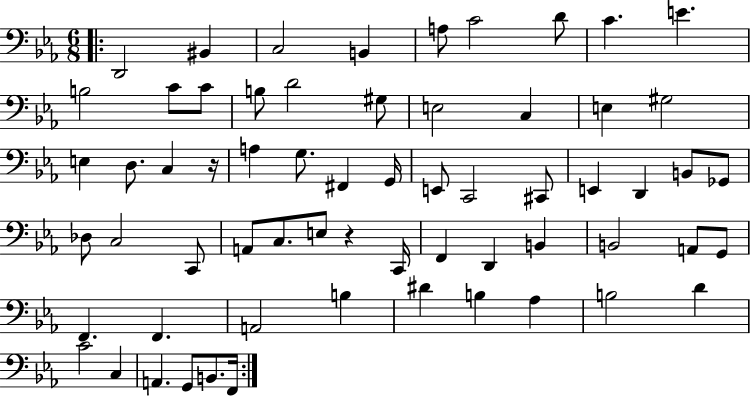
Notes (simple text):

D2/h B#2/q C3/h B2/q A3/e C4/h D4/e C4/q. E4/q. B3/h C4/e C4/e B3/e D4/h G#3/e E3/h C3/q E3/q G#3/h E3/q D3/e. C3/q R/s A3/q G3/e. F#2/q G2/s E2/e C2/h C#2/e E2/q D2/q B2/e Gb2/e Db3/e C3/h C2/e A2/e C3/e. E3/e R/q C2/s F2/q D2/q B2/q B2/h A2/e G2/e F2/q. F2/q. A2/h B3/q D#4/q B3/q Ab3/q B3/h D4/q C4/h C3/q A2/q. G2/e B2/e. F2/s